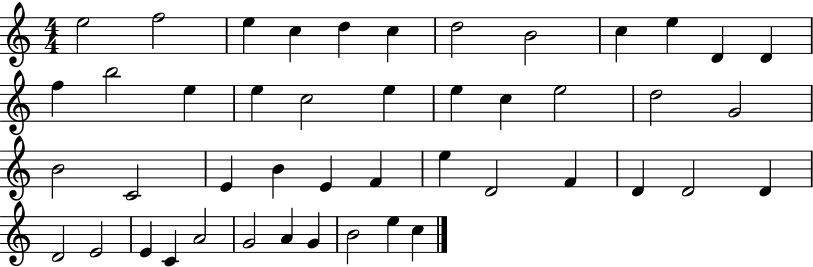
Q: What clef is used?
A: treble